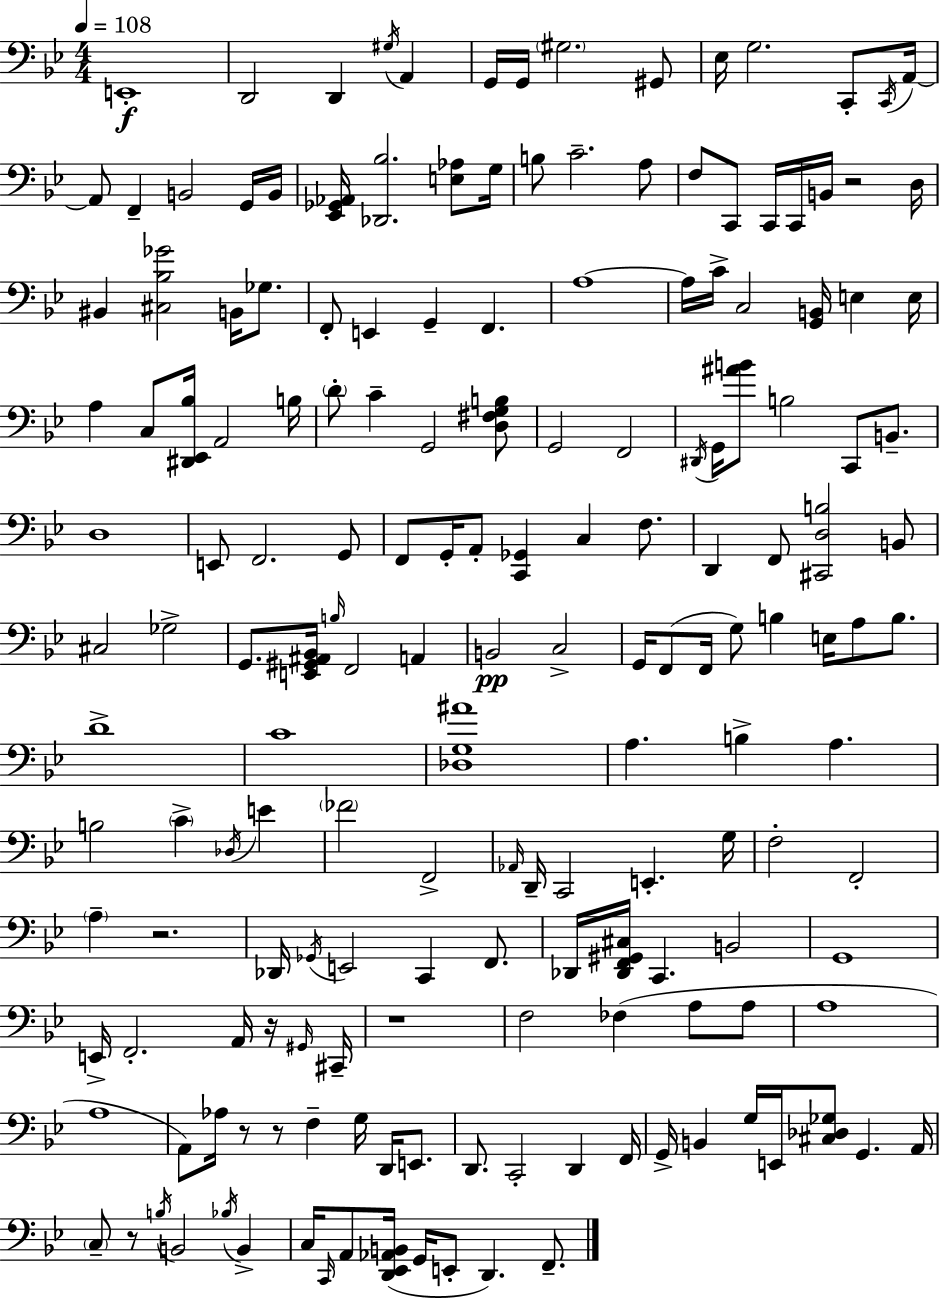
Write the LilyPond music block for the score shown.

{
  \clef bass
  \numericTimeSignature
  \time 4/4
  \key g \minor
  \tempo 4 = 108
  e,1-.\f | d,2 d,4 \acciaccatura { gis16 } a,4 | g,16 g,16 \parenthesize gis2. gis,8 | ees16 g2. c,8-. \acciaccatura { c,16 } a,16~ | \break a,8 f,4-- b,2 g,16 b,16 | <ees, ges, aes,>16 <des, bes>2. <e aes>8 g16 | b8 c'2.-- a8 | f8 c,8 c,16 c,16 b,16 r2 d16 | \break bis,4 <cis bes ges'>2 b,16 ges8. | f,8-. e,4 g,4-- f,4. | a1~ | a16 c'16-> c2 <g, b,>16 e4 e16 | \break a4 c8 <dis, ees, bes>16 a,2 b16 | \parenthesize d'8-. c'4-- g,2 <d fis g b>8 | g,2 f,2 | \acciaccatura { dis,16 } g,16 <ais' b'>8 b2 c,8 b,8.-- | \break d1 | e,8 f,2. g,8 | f,8 g,16-. a,8-. <c, ges,>4 c4 f8. | d,4 f,8 <cis, d b>2 b,8 | \break cis2 ges2-> | g,8. <e, gis, ais, bes,>16 \grace { b16 } f,2 a,4 | b,2\pp c2-> | g,16 f,8( f,16 g8) b4 e16 a8 b8. | \break d'1-> | c'1 | <des g ais'>1 | a4. b4-> a4. | \break b2 \parenthesize c'4-> \acciaccatura { des16 } e'4 | \parenthesize fes'2 f,2-> | \grace { aes,16 } d,16-- c,2 e,4.-. g16 | f2-. f,2-. | \break \parenthesize a4-- r2. | des,16 \acciaccatura { ges,16 } e,2 c,4 f,8. | des,16 <des, f, gis, cis>16 c,4. b,2 | g,1 | \break e,16-> f,2.-. a,16 r16 \grace { gis,16 } cis,16-- | r1 | f2 fes4( a8 a8 | a1 | \break a1 | a,8) aes16 r8 r8 f4-- g16 d,16 e,8. | d,8. c,2-. d,4 f,16 | g,16-> b,4 g16 e,16 <cis des ges>8 g,4. a,16 | \break \parenthesize c8-- r8 \acciaccatura { b16 } b,2 \acciaccatura { bes16 } b,4-> | c16 \grace { c,16 } a,8 <d, ees, aes, b,>16( g,16 e,8-. d,4.) f,8.-- | \bar "|."
}